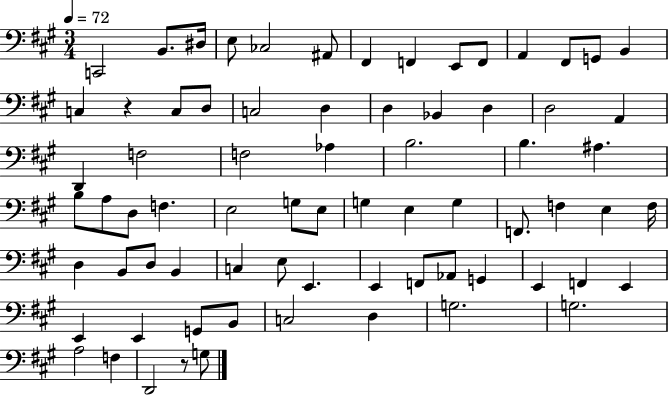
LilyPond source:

{
  \clef bass
  \numericTimeSignature
  \time 3/4
  \key a \major
  \tempo 4 = 72
  c,2 b,8. dis16 | e8 ces2 ais,8 | fis,4 f,4 e,8 f,8 | a,4 fis,8 g,8 b,4 | \break c4 r4 c8 d8 | c2 d4 | d4 bes,4 d4 | d2 a,4 | \break d,4 f2 | f2 aes4 | b2. | b4. ais4. | \break b8 a8 d8 f4. | e2 g8 e8 | g4 e4 g4 | f,8. f4 e4 f16 | \break d4 b,8 d8 b,4 | c4 e8 e,4. | e,4 f,8 aes,8 g,4 | e,4 f,4 e,4 | \break e,4 e,4 g,8 b,8 | c2 d4 | g2. | g2. | \break a2 f4 | d,2 r8 g8 | \bar "|."
}